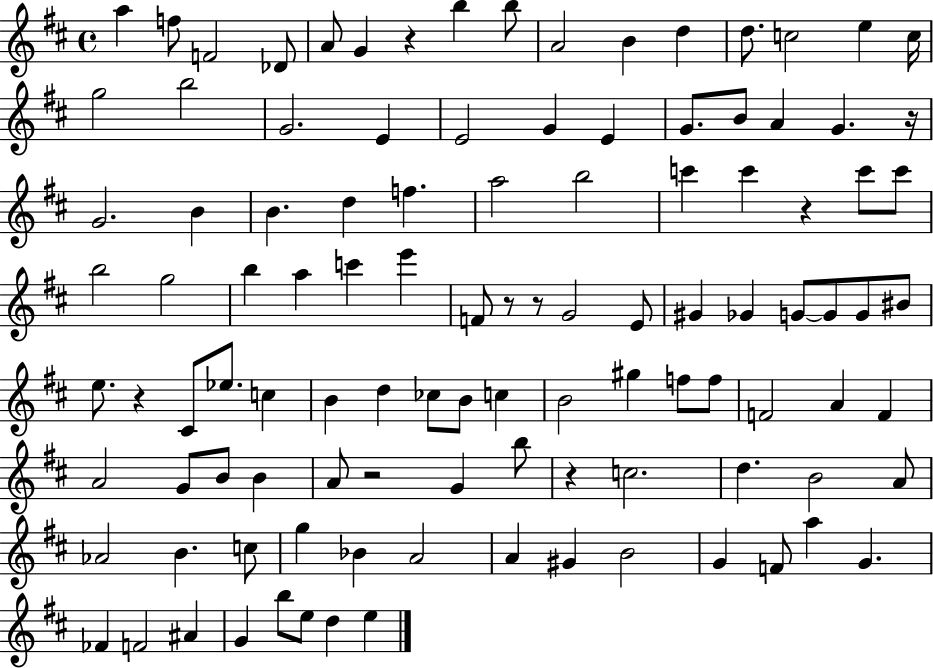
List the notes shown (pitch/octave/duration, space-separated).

A5/q F5/e F4/h Db4/e A4/e G4/q R/q B5/q B5/e A4/h B4/q D5/q D5/e. C5/h E5/q C5/s G5/h B5/h G4/h. E4/q E4/h G4/q E4/q G4/e. B4/e A4/q G4/q. R/s G4/h. B4/q B4/q. D5/q F5/q. A5/h B5/h C6/q C6/q R/q C6/e C6/e B5/h G5/h B5/q A5/q C6/q E6/q F4/e R/e R/e G4/h E4/e G#4/q Gb4/q G4/e G4/e G4/e B#4/e E5/e. R/q C#4/e Eb5/e. C5/q B4/q D5/q Cb5/e B4/e C5/q B4/h G#5/q F5/e F5/e F4/h A4/q F4/q A4/h G4/e B4/e B4/q A4/e R/h G4/q B5/e R/q C5/h. D5/q. B4/h A4/e Ab4/h B4/q. C5/e G5/q Bb4/q A4/h A4/q G#4/q B4/h G4/q F4/e A5/q G4/q. Fb4/q F4/h A#4/q G4/q B5/e E5/e D5/q E5/q